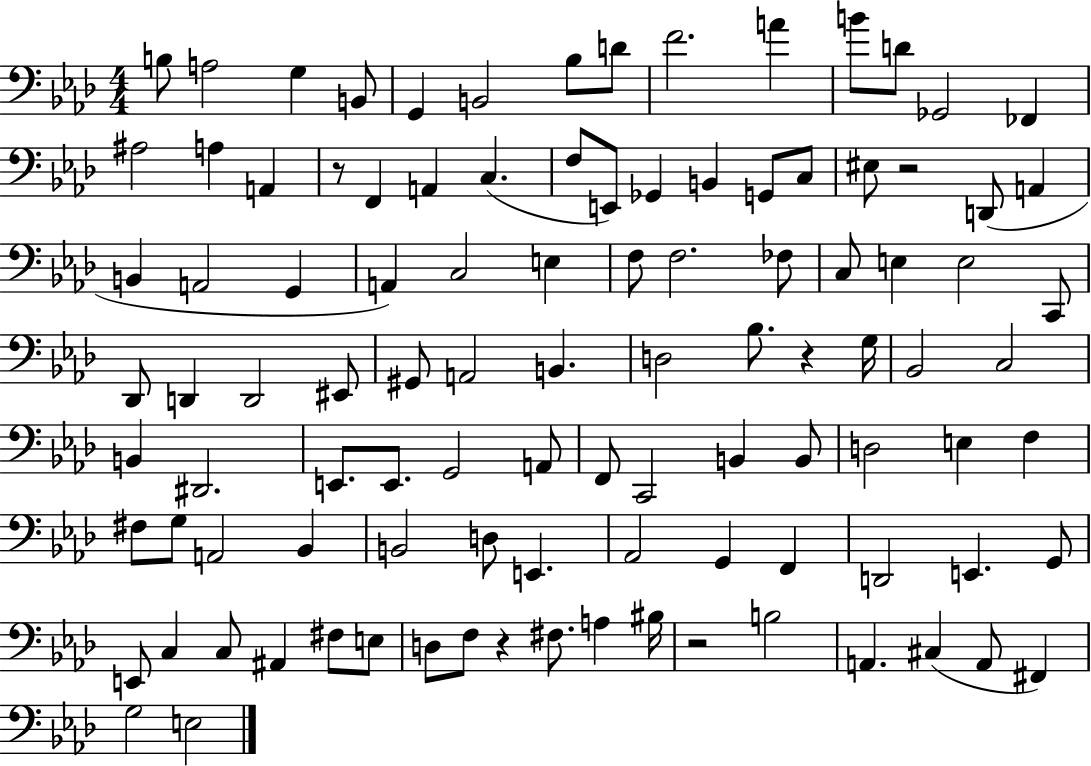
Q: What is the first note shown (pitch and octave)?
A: B3